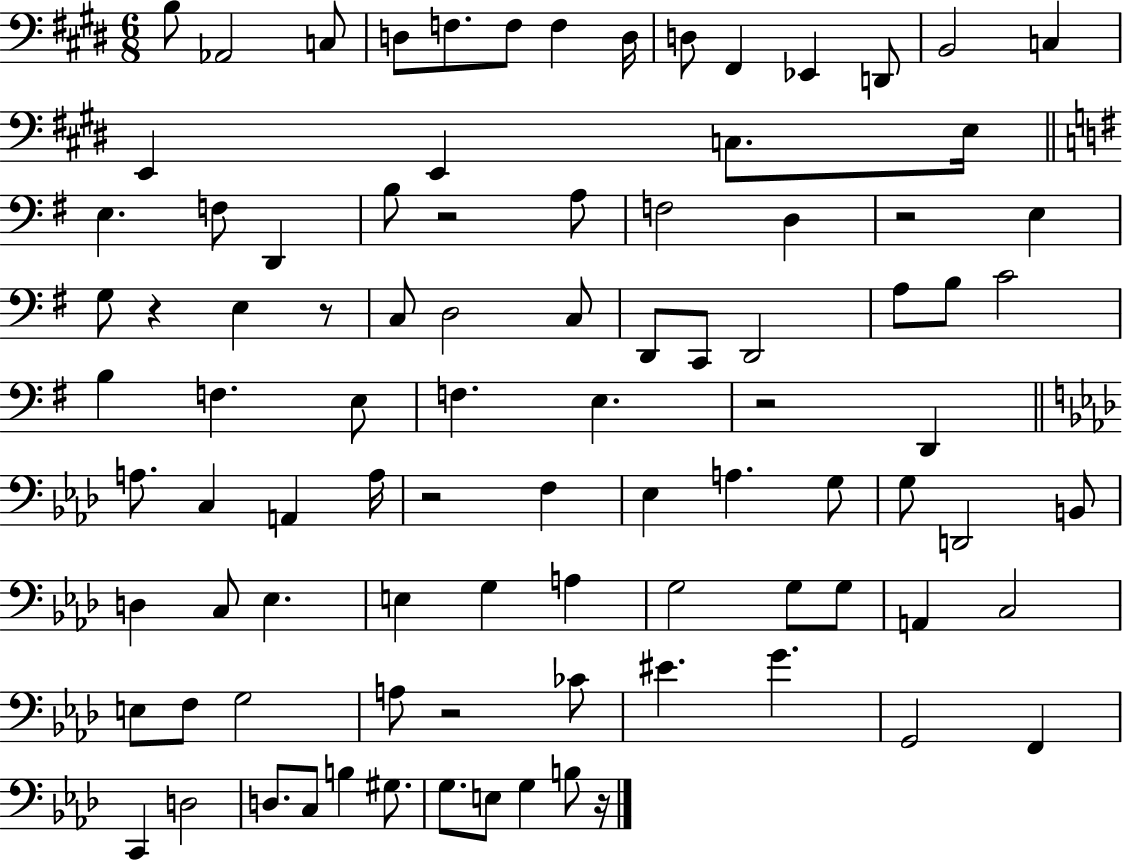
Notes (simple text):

B3/e Ab2/h C3/e D3/e F3/e. F3/e F3/q D3/s D3/e F#2/q Eb2/q D2/e B2/h C3/q E2/q E2/q C3/e. E3/s E3/q. F3/e D2/q B3/e R/h A3/e F3/h D3/q R/h E3/q G3/e R/q E3/q R/e C3/e D3/h C3/e D2/e C2/e D2/h A3/e B3/e C4/h B3/q F3/q. E3/e F3/q. E3/q. R/h D2/q A3/e. C3/q A2/q A3/s R/h F3/q Eb3/q A3/q. G3/e G3/e D2/h B2/e D3/q C3/e Eb3/q. E3/q G3/q A3/q G3/h G3/e G3/e A2/q C3/h E3/e F3/e G3/h A3/e R/h Cb4/e E#4/q. G4/q. G2/h F2/q C2/q D3/h D3/e. C3/e B3/q G#3/e. G3/e. E3/e G3/q B3/e R/s